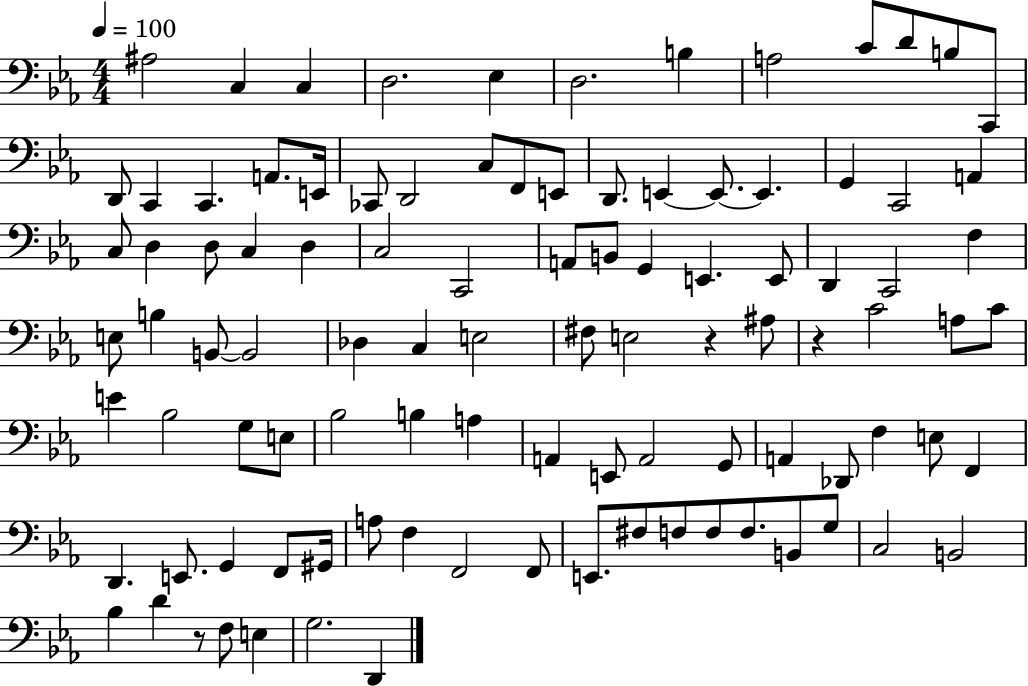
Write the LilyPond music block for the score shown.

{
  \clef bass
  \numericTimeSignature
  \time 4/4
  \key ees \major
  \tempo 4 = 100
  ais2 c4 c4 | d2. ees4 | d2. b4 | a2 c'8 d'8 b8 c,8 | \break d,8 c,4 c,4. a,8. e,16 | ces,8 d,2 c8 f,8 e,8 | d,8. e,4~ e,8.~ e,4. | g,4 c,2 a,4 | \break c8 d4 d8 c4 d4 | c2 c,2 | a,8 b,8 g,4 e,4. e,8 | d,4 c,2 f4 | \break e8 b4 b,8~ b,2 | des4 c4 e2 | fis8 e2 r4 ais8 | r4 c'2 a8 c'8 | \break e'4 bes2 g8 e8 | bes2 b4 a4 | a,4 e,8 a,2 g,8 | a,4 des,8 f4 e8 f,4 | \break d,4. e,8. g,4 f,8 gis,16 | a8 f4 f,2 f,8 | e,8. fis8 f8 f8 f8. b,8 g8 | c2 b,2 | \break bes4 d'4 r8 f8 e4 | g2. d,4 | \bar "|."
}